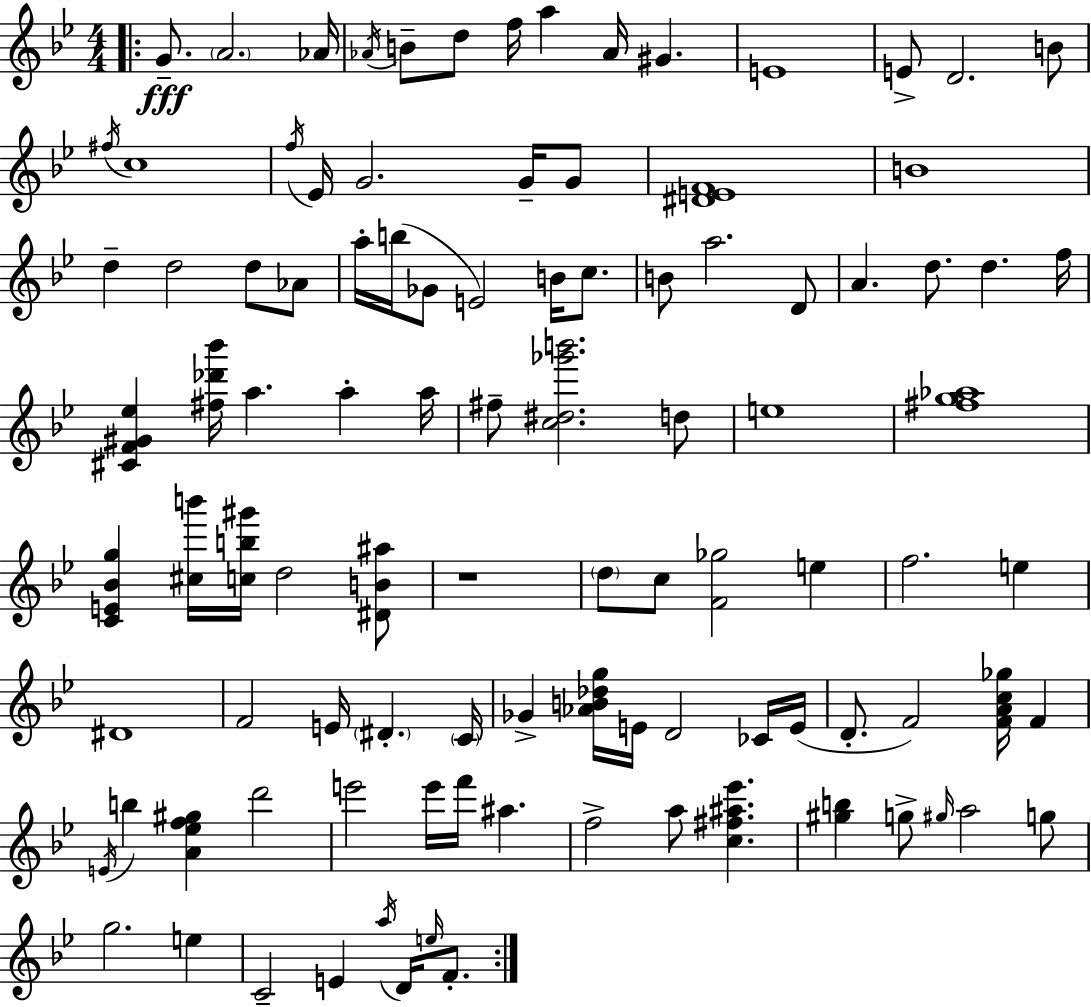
X:1
T:
M:4/4
L:1/8
K:Bb
|: !fff!!tenuto!G3/2 A6 _A/2 | {/_A/2} !tenuto!=B d f/2 =a2 _A/2 ^G3 | =E8 | !accent!=E D6 =B |
{/^f/2} c8 | {/f/2} E/2 G6 !tenuto!G/2 G | [^D=EF]8 | =B8 |
!tenuto!d2 d4 d _A | .a/2 (=b/2 _G =E4) =B/2 c3/2 | =B a6 D | A3 d3/2 d3 f/2 |
[^CF^Ge]2 [^f_d'b']/2 a3 .a2 a/2 | !tenuto!^f [c^d_g'=b']6 =d | =e8 | [^fg_a]8 |
[C=EBg]2 [^c=b']/2 [=c=b^g']/2 d4 [^D=B^a] | z8 | d c [F_g]4 =e2 | f6 =e2 |
^D8 | F4 =E/2 .^D3 C/2 | !accent!_G2 [_A=B_d=g]/2 =E/2 =D4 _C/2 (=E/2 | .D3/2 F4) [FAc_g]/2 F2 |
{/=E/2} =b2 [A_ef^g]2 d'4 | =e'4 =e'/2 f'/2 ^a3 | !accent!f4 a [c^f^ae']3 | [^g=b]2 !accent!=g {^g/2} a4 =g |
g6 =e2 | !tenuto!C4 =E2 {/a/2} D/2 {=e/2} .F3/2 :|